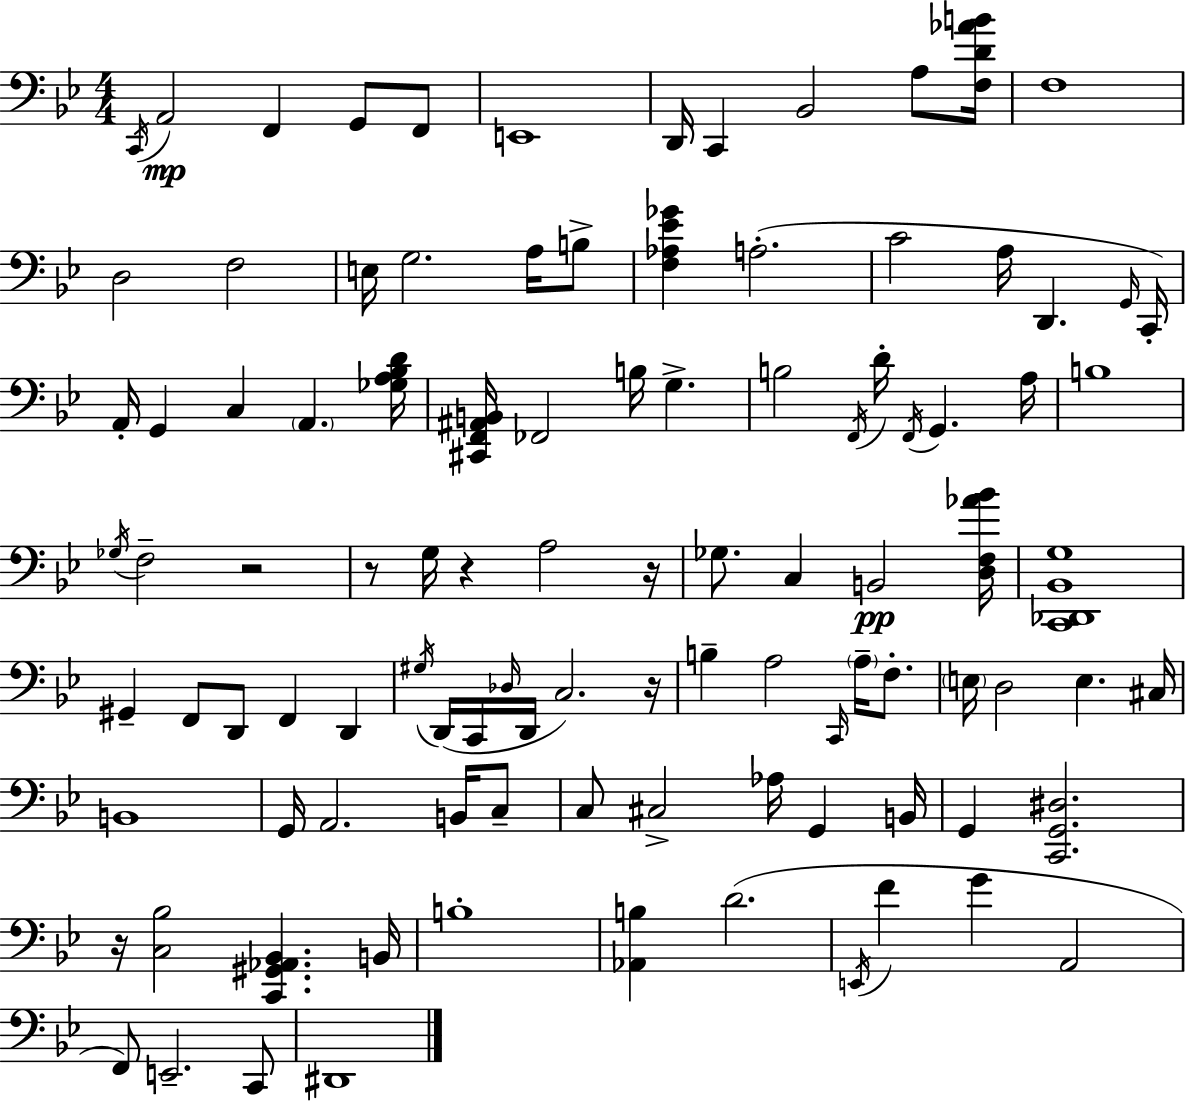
X:1
T:
M:4/4
L:1/8
K:Gm clef=bass
{/C,,/2} !mp!A,,4 F,,2 G,, F,, | =E,,8 | D,,/2 C,,2 B,,4 A, [F,D_A=B]/2 | F,8 |
D,4 F,4 | =E,/2 G,6 A,/2 !accent!=B, | [F,_A,E_G]2 (.=A,6 | C4 A,/2 D,,3 {G,,/2} .C,,/2) |
.A,,/2 G,,2 C,2 A,,3 [_G,A,B,D]/2 | [^C,,F,,^A,,=B,,]/2 _F,,4 =B,/2 !accent!G,3 | =B,4 {/F,,/2} .D/2 {/F,,/2} G,,3 A,/2 | =B,8 |
{/_G,/2} !tenuto!F,4 z4 | z G,/2 z2 A,4 z/2 | _G,3/2 C,2 !pp!=B,,4 [D,F,_A_B]/2 | [C,,_D,,B,,G,]8 |
!tenuto!^G,,2 F,, D,, F,,2 D,,2 | {/^G,/2} (D,,/2 C,,/2 {_D,/2} =D,,/2 C,6) z/2 | !tenuto!=B,2 A,4 {C,,/2} !tenuto!A,/2 .F,3/2 | =E,/2 D,4 =E,3 ^C,/2 |
=B,,8 | G,,/2 A,,6 =B,,/2 !tenuto!C, | C, !accent!^C,4 _A,/2 G,,2 =B,,/2 | G,,2 [C,,G,,^D,]6 |
z/2 [C,B,]4 [C,,^G,,_A,,B,,]3 =B,,/2 | .=B,8 | [_A,,=B,]2 (D6 | {/=E,,/2} F2 G2 A,,4 |
F,,) !tenuto!=E,,6 C,, | ^D,,8 |]